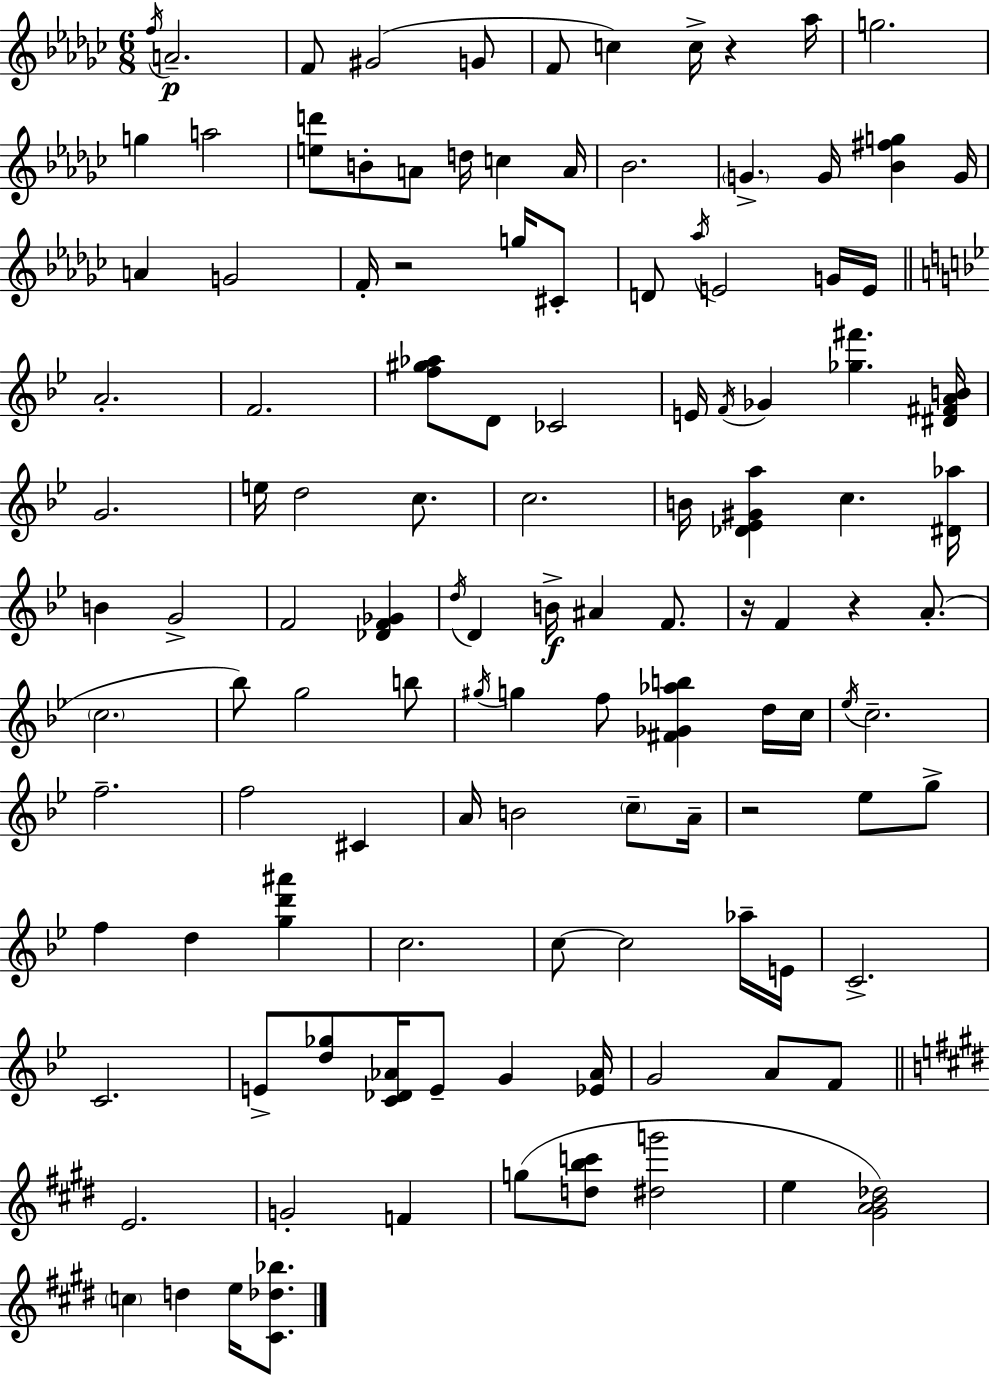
{
  \clef treble
  \numericTimeSignature
  \time 6/8
  \key ees \minor
  \acciaccatura { f''16 }\p a'2.-- | f'8 gis'2( g'8 | f'8 c''4) c''16-> r4 aes''16 | g''2. | \break g''4 a''2 | <e'' d'''>8 b'8-. a'8 d''16 c''4 a'16 | bes'2. | \parenthesize g'4.-> g'16 <bes' fis'' g''>4 g'16 | \break a'4 g'2 | f'16-. r2 g''16 cis'8-. | d'8 \acciaccatura { aes''16 } e'2 g'16 e'16 | \bar "||" \break \key bes \major a'2.-. | f'2. | <f'' gis'' aes''>8 d'8 ces'2 | e'16 \acciaccatura { f'16 } ges'4 <ges'' fis'''>4. <dis' fis' a' b'>16 | \break g'2. | e''16 d''2 c''8. | c''2. | b'16 <des' ees' gis' a''>4 c''4. <dis' aes''>16 | \break b'4 g'2-> | f'2 <des' f' ges'>4 | \acciaccatura { d''16 } d'4 b'16->\f ais'4 f'8. | r16 f'4 r4 a'8.-.( | \break \parenthesize c''2. | bes''8) g''2 b''8 | \acciaccatura { gis''16 } g''4 f''8 <fis' ges' aes'' b''>4 d''16 c''16 | \acciaccatura { ees''16 } c''2.-- | \break f''2.-- | f''2 cis'4 | a'16 b'2 \parenthesize c''8-- a'16-- | r2 ees''8 g''8-> | \break f''4 d''4 <g'' d''' ais'''>4 | c''2. | c''8~ c''2 aes''16-- e'16 | c'2.-> | \break c'2. | e'8-> <d'' ges''>8 <c' des' aes'>16 e'8-- g'4 <ees' aes'>16 | g'2 a'8 f'8 | \bar "||" \break \key e \major e'2. | g'2-. f'4 | g''8( <d'' b'' c'''>8 <dis'' g'''>2 | e''4 <gis' a' b' des''>2) | \break \parenthesize c''4 d''4 e''16 <cis' des'' bes''>8. | \bar "|."
}